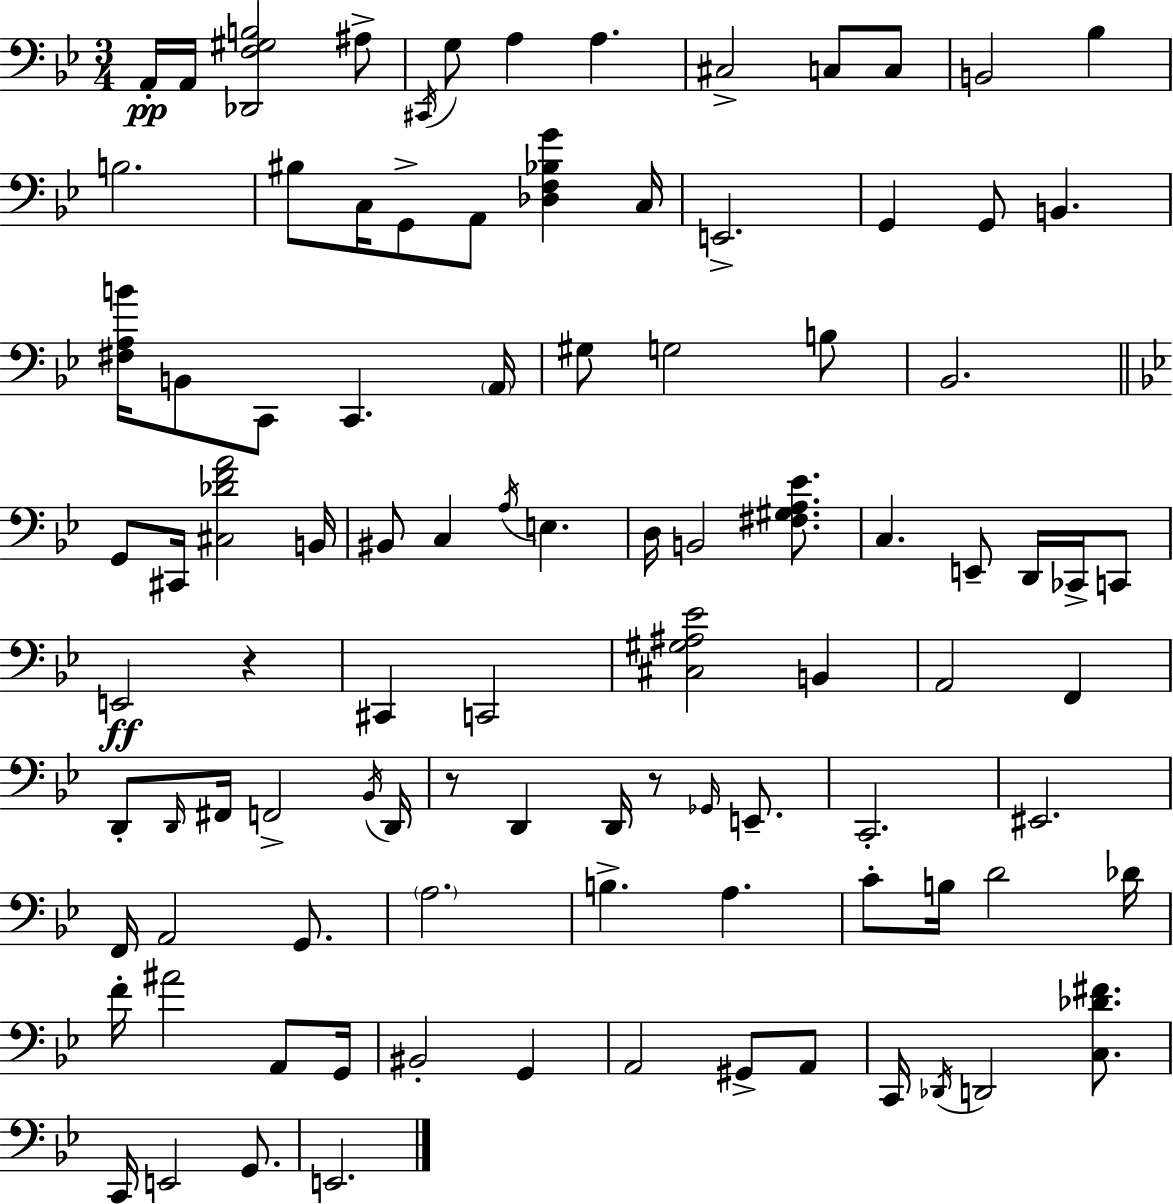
{
  \clef bass
  \numericTimeSignature
  \time 3/4
  \key bes \major
  a,16-.\pp a,16 <des, f gis b>2 ais8-> | \acciaccatura { cis,16 } g8 a4 a4. | cis2-> c8 c8 | b,2 bes4 | \break b2. | bis8 c16 g,8-> a,8 <des f bes g'>4 c16 | e,2.-> | g,4 g,8 b,4. | \break <fis a b'>16 b,8 c,8 c,4. \parenthesize a,16 | gis8 g2 b8 | bes,2. | \bar "||" \break \key bes \major g,8 cis,16 <cis des' f' a'>2 b,16 | bis,8 c4 \acciaccatura { a16 } e4. | d16 b,2 <fis gis a ees'>8. | c4. e,8-- d,16 ces,16-> c,8 | \break e,2\ff r4 | cis,4 c,2 | <cis gis ais ees'>2 b,4 | a,2 f,4 | \break d,8-. \grace { d,16 } fis,16 f,2-> \acciaccatura { bes,16 } d,16 | r8 d,4 d,16 r8 \grace { ges,16 } e,8.-- | c,2.-. | eis,2. | \break f,16 a,2 g,8. | \parenthesize a2. | b4.-> a4. | c'8-. b16 d'2 des'16 | \break f'16-. ais'2 a,8 g,16 | bis,2-. g,4 | a,2 gis,8-> a,8 | c,16 \acciaccatura { des,16 } d,2 <c des' fis'>8. | \break c,16 e,2 g,8. | e,2. | \bar "|."
}